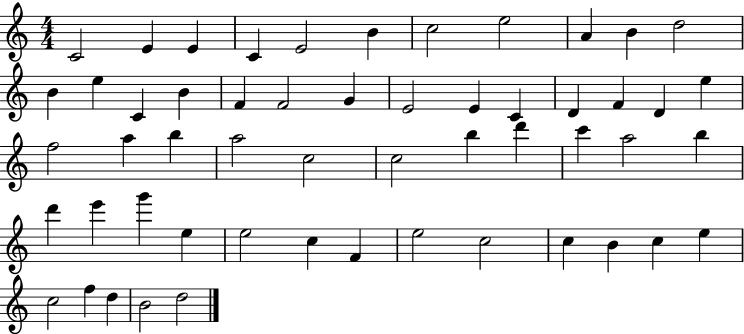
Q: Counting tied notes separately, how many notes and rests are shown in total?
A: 54